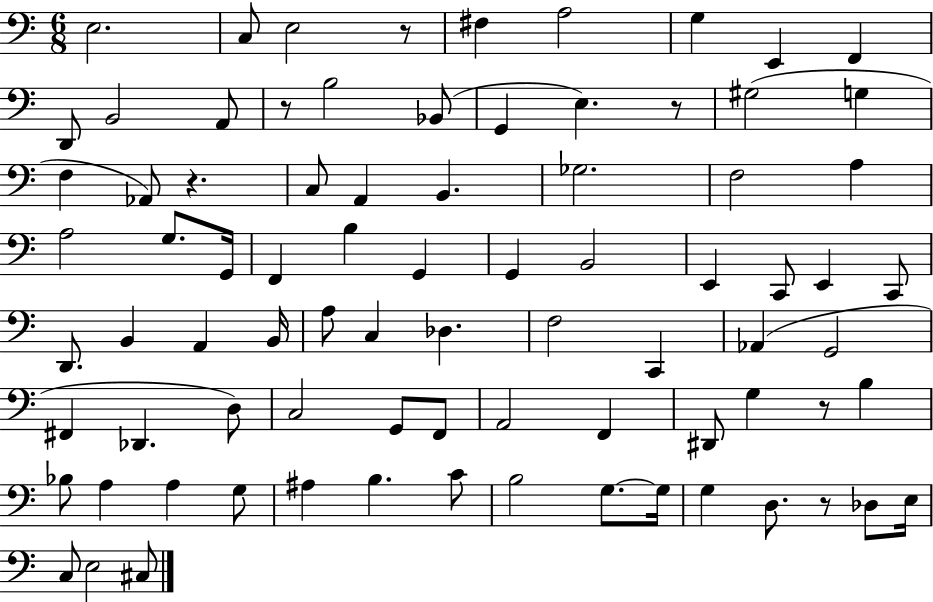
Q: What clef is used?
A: bass